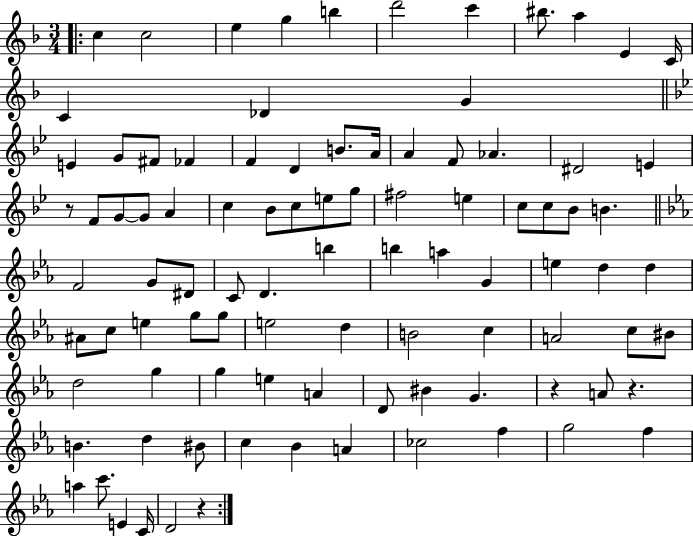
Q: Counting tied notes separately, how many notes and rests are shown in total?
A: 94